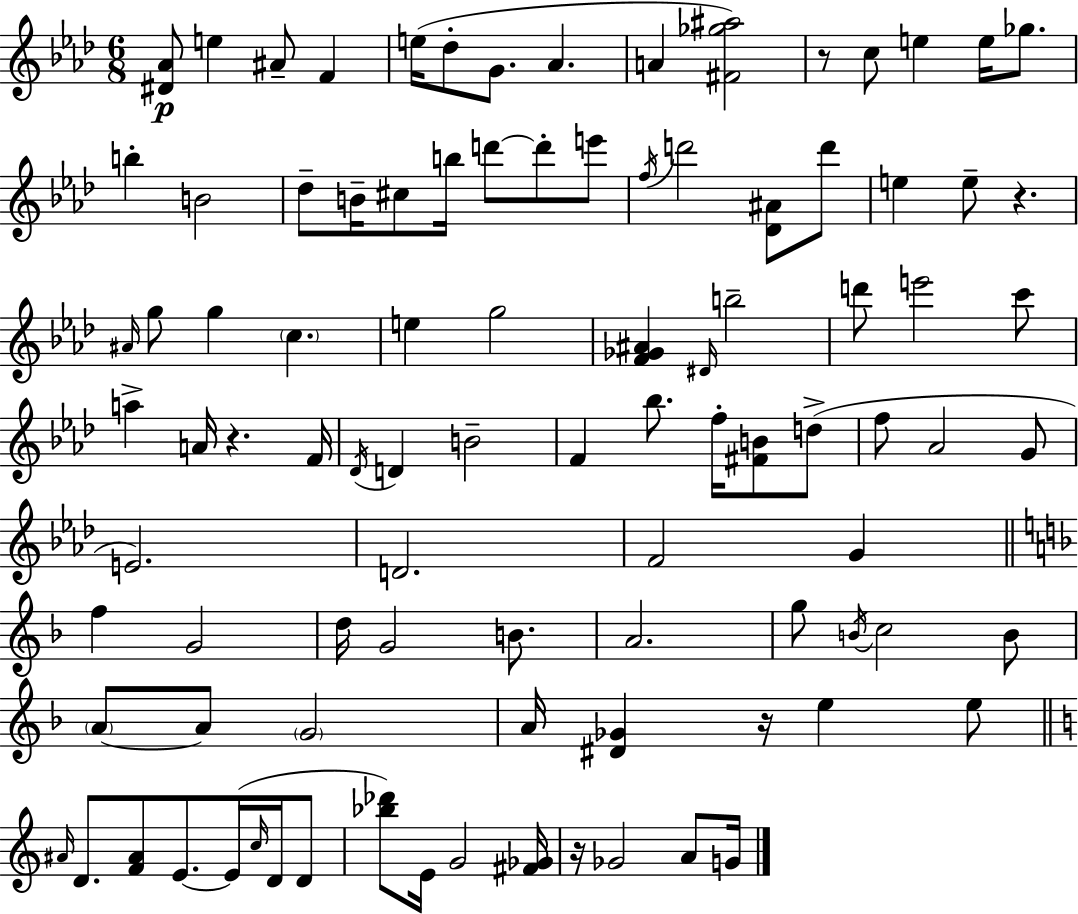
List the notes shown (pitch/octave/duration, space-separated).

[D#4,Ab4]/e E5/q A#4/e F4/q E5/s Db5/e G4/e. Ab4/q. A4/q [F#4,Gb5,A#5]/h R/e C5/e E5/q E5/s Gb5/e. B5/q B4/h Db5/e B4/s C#5/e B5/s D6/e D6/e E6/e {F5/s} D6/h [Db4,A#4]/e D6/e E5/q E5/e R/q. {A#4/s} G5/e G5/q C5/q. E5/q G5/h [F4,Gb4,A#4]/q {D#4/s} B5/h D6/e E6/h C6/e A5/q A4/s R/q. F4/s {Db4/s} D4/q B4/h F4/q Bb5/e. F5/s [F#4,B4]/e D5/e F5/e Ab4/h G4/e E4/h. D4/h. F4/h G4/q F5/q G4/h D5/s G4/h B4/e. A4/h. G5/e {B4/s} C5/h B4/e A4/e A4/e G4/h A4/s [D#4,Gb4]/q R/s E5/q E5/e {A#4/s} D4/e. [F4,A#4]/e E4/e. E4/s {C5/s} D4/s D4/e [Bb5,Db6]/e E4/s G4/h [F#4,Gb4]/s R/s Gb4/h A4/e G4/s